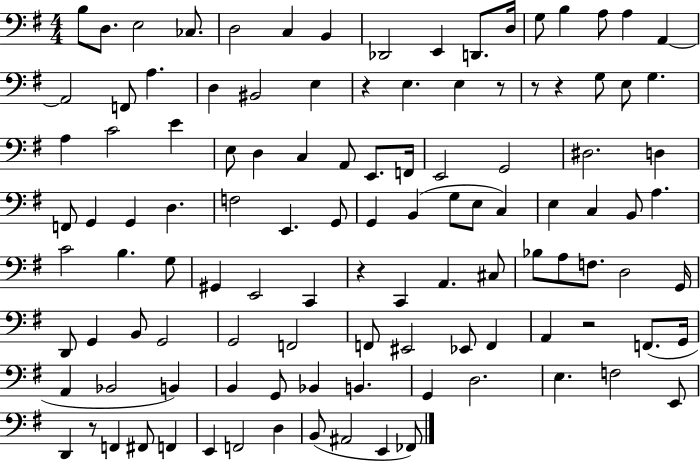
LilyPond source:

{
  \clef bass
  \numericTimeSignature
  \time 4/4
  \key g \major
  b8 d8. e2 ces8. | d2 c4 b,4 | des,2 e,4 d,8. d16 | g8 b4 a8 a4 a,4~ | \break a,2 f,8 a4. | d4 bis,2 e4 | r4 e4. e4 r8 | r8 r4 g8 e8 g4. | \break a4 c'2 e'4 | e8 d4 c4 a,8 e,8. f,16 | e,2 g,2 | dis2. d4 | \break f,8 g,4 g,4 d4. | f2 e,4. g,8 | g,4 b,4( g8 e8 c4) | e4 c4 b,8 a4. | \break c'2 b4. g8 | gis,4 e,2 c,4 | r4 c,4 a,4. cis8 | bes8 a8 f8. d2 g,16 | \break d,8 g,4 b,8 g,2 | g,2 f,2 | f,8 eis,2 ees,8 f,4 | a,4 r2 f,8.( g,16 | \break a,4 bes,2 b,4) | b,4 g,8 bes,4 b,4. | g,4 d2. | e4. f2 e,8 | \break d,4 r8 f,4 fis,8 f,4 | e,4 f,2 d4 | b,8( ais,2 e,4 fes,8) | \bar "|."
}